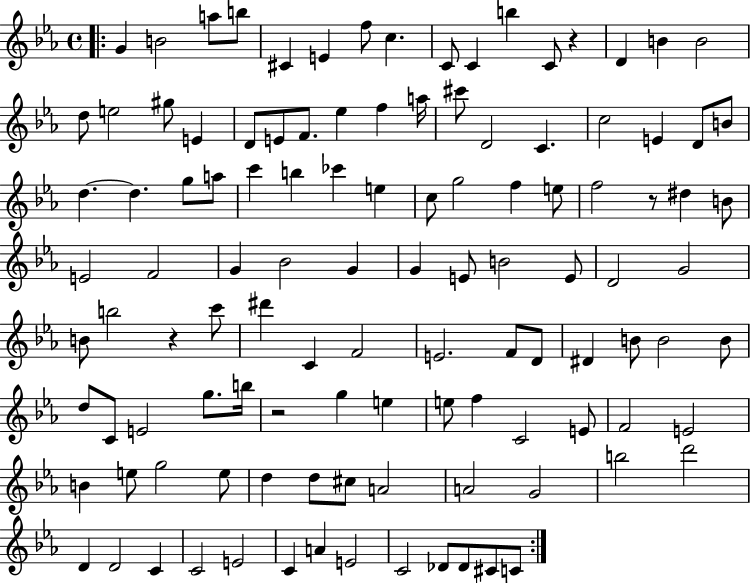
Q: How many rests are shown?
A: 4